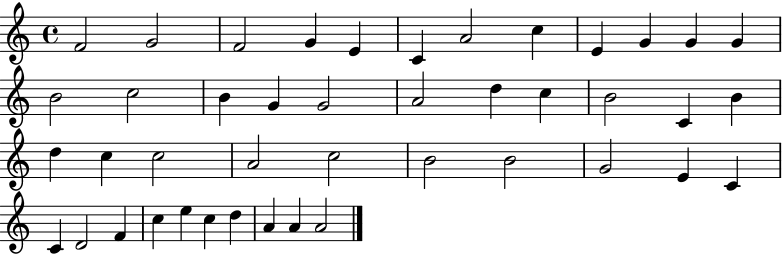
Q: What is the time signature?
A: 4/4